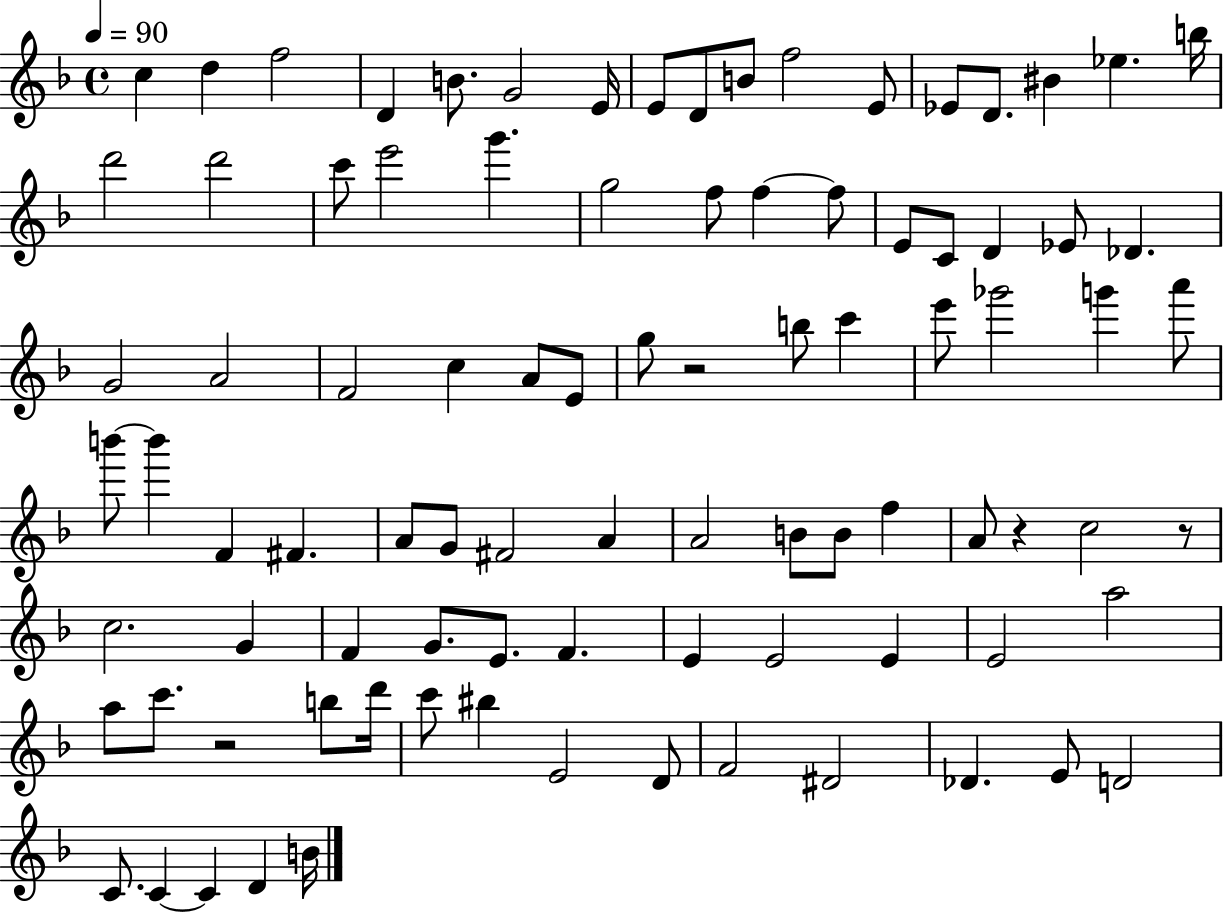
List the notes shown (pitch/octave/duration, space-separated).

C5/q D5/q F5/h D4/q B4/e. G4/h E4/s E4/e D4/e B4/e F5/h E4/e Eb4/e D4/e. B#4/q Eb5/q. B5/s D6/h D6/h C6/e E6/h G6/q. G5/h F5/e F5/q F5/e E4/e C4/e D4/q Eb4/e Db4/q. G4/h A4/h F4/h C5/q A4/e E4/e G5/e R/h B5/e C6/q E6/e Gb6/h G6/q A6/e B6/e B6/q F4/q F#4/q. A4/e G4/e F#4/h A4/q A4/h B4/e B4/e F5/q A4/e R/q C5/h R/e C5/h. G4/q F4/q G4/e. E4/e. F4/q. E4/q E4/h E4/q E4/h A5/h A5/e C6/e. R/h B5/e D6/s C6/e B#5/q E4/h D4/e F4/h D#4/h Db4/q. E4/e D4/h C4/e. C4/q C4/q D4/q B4/s